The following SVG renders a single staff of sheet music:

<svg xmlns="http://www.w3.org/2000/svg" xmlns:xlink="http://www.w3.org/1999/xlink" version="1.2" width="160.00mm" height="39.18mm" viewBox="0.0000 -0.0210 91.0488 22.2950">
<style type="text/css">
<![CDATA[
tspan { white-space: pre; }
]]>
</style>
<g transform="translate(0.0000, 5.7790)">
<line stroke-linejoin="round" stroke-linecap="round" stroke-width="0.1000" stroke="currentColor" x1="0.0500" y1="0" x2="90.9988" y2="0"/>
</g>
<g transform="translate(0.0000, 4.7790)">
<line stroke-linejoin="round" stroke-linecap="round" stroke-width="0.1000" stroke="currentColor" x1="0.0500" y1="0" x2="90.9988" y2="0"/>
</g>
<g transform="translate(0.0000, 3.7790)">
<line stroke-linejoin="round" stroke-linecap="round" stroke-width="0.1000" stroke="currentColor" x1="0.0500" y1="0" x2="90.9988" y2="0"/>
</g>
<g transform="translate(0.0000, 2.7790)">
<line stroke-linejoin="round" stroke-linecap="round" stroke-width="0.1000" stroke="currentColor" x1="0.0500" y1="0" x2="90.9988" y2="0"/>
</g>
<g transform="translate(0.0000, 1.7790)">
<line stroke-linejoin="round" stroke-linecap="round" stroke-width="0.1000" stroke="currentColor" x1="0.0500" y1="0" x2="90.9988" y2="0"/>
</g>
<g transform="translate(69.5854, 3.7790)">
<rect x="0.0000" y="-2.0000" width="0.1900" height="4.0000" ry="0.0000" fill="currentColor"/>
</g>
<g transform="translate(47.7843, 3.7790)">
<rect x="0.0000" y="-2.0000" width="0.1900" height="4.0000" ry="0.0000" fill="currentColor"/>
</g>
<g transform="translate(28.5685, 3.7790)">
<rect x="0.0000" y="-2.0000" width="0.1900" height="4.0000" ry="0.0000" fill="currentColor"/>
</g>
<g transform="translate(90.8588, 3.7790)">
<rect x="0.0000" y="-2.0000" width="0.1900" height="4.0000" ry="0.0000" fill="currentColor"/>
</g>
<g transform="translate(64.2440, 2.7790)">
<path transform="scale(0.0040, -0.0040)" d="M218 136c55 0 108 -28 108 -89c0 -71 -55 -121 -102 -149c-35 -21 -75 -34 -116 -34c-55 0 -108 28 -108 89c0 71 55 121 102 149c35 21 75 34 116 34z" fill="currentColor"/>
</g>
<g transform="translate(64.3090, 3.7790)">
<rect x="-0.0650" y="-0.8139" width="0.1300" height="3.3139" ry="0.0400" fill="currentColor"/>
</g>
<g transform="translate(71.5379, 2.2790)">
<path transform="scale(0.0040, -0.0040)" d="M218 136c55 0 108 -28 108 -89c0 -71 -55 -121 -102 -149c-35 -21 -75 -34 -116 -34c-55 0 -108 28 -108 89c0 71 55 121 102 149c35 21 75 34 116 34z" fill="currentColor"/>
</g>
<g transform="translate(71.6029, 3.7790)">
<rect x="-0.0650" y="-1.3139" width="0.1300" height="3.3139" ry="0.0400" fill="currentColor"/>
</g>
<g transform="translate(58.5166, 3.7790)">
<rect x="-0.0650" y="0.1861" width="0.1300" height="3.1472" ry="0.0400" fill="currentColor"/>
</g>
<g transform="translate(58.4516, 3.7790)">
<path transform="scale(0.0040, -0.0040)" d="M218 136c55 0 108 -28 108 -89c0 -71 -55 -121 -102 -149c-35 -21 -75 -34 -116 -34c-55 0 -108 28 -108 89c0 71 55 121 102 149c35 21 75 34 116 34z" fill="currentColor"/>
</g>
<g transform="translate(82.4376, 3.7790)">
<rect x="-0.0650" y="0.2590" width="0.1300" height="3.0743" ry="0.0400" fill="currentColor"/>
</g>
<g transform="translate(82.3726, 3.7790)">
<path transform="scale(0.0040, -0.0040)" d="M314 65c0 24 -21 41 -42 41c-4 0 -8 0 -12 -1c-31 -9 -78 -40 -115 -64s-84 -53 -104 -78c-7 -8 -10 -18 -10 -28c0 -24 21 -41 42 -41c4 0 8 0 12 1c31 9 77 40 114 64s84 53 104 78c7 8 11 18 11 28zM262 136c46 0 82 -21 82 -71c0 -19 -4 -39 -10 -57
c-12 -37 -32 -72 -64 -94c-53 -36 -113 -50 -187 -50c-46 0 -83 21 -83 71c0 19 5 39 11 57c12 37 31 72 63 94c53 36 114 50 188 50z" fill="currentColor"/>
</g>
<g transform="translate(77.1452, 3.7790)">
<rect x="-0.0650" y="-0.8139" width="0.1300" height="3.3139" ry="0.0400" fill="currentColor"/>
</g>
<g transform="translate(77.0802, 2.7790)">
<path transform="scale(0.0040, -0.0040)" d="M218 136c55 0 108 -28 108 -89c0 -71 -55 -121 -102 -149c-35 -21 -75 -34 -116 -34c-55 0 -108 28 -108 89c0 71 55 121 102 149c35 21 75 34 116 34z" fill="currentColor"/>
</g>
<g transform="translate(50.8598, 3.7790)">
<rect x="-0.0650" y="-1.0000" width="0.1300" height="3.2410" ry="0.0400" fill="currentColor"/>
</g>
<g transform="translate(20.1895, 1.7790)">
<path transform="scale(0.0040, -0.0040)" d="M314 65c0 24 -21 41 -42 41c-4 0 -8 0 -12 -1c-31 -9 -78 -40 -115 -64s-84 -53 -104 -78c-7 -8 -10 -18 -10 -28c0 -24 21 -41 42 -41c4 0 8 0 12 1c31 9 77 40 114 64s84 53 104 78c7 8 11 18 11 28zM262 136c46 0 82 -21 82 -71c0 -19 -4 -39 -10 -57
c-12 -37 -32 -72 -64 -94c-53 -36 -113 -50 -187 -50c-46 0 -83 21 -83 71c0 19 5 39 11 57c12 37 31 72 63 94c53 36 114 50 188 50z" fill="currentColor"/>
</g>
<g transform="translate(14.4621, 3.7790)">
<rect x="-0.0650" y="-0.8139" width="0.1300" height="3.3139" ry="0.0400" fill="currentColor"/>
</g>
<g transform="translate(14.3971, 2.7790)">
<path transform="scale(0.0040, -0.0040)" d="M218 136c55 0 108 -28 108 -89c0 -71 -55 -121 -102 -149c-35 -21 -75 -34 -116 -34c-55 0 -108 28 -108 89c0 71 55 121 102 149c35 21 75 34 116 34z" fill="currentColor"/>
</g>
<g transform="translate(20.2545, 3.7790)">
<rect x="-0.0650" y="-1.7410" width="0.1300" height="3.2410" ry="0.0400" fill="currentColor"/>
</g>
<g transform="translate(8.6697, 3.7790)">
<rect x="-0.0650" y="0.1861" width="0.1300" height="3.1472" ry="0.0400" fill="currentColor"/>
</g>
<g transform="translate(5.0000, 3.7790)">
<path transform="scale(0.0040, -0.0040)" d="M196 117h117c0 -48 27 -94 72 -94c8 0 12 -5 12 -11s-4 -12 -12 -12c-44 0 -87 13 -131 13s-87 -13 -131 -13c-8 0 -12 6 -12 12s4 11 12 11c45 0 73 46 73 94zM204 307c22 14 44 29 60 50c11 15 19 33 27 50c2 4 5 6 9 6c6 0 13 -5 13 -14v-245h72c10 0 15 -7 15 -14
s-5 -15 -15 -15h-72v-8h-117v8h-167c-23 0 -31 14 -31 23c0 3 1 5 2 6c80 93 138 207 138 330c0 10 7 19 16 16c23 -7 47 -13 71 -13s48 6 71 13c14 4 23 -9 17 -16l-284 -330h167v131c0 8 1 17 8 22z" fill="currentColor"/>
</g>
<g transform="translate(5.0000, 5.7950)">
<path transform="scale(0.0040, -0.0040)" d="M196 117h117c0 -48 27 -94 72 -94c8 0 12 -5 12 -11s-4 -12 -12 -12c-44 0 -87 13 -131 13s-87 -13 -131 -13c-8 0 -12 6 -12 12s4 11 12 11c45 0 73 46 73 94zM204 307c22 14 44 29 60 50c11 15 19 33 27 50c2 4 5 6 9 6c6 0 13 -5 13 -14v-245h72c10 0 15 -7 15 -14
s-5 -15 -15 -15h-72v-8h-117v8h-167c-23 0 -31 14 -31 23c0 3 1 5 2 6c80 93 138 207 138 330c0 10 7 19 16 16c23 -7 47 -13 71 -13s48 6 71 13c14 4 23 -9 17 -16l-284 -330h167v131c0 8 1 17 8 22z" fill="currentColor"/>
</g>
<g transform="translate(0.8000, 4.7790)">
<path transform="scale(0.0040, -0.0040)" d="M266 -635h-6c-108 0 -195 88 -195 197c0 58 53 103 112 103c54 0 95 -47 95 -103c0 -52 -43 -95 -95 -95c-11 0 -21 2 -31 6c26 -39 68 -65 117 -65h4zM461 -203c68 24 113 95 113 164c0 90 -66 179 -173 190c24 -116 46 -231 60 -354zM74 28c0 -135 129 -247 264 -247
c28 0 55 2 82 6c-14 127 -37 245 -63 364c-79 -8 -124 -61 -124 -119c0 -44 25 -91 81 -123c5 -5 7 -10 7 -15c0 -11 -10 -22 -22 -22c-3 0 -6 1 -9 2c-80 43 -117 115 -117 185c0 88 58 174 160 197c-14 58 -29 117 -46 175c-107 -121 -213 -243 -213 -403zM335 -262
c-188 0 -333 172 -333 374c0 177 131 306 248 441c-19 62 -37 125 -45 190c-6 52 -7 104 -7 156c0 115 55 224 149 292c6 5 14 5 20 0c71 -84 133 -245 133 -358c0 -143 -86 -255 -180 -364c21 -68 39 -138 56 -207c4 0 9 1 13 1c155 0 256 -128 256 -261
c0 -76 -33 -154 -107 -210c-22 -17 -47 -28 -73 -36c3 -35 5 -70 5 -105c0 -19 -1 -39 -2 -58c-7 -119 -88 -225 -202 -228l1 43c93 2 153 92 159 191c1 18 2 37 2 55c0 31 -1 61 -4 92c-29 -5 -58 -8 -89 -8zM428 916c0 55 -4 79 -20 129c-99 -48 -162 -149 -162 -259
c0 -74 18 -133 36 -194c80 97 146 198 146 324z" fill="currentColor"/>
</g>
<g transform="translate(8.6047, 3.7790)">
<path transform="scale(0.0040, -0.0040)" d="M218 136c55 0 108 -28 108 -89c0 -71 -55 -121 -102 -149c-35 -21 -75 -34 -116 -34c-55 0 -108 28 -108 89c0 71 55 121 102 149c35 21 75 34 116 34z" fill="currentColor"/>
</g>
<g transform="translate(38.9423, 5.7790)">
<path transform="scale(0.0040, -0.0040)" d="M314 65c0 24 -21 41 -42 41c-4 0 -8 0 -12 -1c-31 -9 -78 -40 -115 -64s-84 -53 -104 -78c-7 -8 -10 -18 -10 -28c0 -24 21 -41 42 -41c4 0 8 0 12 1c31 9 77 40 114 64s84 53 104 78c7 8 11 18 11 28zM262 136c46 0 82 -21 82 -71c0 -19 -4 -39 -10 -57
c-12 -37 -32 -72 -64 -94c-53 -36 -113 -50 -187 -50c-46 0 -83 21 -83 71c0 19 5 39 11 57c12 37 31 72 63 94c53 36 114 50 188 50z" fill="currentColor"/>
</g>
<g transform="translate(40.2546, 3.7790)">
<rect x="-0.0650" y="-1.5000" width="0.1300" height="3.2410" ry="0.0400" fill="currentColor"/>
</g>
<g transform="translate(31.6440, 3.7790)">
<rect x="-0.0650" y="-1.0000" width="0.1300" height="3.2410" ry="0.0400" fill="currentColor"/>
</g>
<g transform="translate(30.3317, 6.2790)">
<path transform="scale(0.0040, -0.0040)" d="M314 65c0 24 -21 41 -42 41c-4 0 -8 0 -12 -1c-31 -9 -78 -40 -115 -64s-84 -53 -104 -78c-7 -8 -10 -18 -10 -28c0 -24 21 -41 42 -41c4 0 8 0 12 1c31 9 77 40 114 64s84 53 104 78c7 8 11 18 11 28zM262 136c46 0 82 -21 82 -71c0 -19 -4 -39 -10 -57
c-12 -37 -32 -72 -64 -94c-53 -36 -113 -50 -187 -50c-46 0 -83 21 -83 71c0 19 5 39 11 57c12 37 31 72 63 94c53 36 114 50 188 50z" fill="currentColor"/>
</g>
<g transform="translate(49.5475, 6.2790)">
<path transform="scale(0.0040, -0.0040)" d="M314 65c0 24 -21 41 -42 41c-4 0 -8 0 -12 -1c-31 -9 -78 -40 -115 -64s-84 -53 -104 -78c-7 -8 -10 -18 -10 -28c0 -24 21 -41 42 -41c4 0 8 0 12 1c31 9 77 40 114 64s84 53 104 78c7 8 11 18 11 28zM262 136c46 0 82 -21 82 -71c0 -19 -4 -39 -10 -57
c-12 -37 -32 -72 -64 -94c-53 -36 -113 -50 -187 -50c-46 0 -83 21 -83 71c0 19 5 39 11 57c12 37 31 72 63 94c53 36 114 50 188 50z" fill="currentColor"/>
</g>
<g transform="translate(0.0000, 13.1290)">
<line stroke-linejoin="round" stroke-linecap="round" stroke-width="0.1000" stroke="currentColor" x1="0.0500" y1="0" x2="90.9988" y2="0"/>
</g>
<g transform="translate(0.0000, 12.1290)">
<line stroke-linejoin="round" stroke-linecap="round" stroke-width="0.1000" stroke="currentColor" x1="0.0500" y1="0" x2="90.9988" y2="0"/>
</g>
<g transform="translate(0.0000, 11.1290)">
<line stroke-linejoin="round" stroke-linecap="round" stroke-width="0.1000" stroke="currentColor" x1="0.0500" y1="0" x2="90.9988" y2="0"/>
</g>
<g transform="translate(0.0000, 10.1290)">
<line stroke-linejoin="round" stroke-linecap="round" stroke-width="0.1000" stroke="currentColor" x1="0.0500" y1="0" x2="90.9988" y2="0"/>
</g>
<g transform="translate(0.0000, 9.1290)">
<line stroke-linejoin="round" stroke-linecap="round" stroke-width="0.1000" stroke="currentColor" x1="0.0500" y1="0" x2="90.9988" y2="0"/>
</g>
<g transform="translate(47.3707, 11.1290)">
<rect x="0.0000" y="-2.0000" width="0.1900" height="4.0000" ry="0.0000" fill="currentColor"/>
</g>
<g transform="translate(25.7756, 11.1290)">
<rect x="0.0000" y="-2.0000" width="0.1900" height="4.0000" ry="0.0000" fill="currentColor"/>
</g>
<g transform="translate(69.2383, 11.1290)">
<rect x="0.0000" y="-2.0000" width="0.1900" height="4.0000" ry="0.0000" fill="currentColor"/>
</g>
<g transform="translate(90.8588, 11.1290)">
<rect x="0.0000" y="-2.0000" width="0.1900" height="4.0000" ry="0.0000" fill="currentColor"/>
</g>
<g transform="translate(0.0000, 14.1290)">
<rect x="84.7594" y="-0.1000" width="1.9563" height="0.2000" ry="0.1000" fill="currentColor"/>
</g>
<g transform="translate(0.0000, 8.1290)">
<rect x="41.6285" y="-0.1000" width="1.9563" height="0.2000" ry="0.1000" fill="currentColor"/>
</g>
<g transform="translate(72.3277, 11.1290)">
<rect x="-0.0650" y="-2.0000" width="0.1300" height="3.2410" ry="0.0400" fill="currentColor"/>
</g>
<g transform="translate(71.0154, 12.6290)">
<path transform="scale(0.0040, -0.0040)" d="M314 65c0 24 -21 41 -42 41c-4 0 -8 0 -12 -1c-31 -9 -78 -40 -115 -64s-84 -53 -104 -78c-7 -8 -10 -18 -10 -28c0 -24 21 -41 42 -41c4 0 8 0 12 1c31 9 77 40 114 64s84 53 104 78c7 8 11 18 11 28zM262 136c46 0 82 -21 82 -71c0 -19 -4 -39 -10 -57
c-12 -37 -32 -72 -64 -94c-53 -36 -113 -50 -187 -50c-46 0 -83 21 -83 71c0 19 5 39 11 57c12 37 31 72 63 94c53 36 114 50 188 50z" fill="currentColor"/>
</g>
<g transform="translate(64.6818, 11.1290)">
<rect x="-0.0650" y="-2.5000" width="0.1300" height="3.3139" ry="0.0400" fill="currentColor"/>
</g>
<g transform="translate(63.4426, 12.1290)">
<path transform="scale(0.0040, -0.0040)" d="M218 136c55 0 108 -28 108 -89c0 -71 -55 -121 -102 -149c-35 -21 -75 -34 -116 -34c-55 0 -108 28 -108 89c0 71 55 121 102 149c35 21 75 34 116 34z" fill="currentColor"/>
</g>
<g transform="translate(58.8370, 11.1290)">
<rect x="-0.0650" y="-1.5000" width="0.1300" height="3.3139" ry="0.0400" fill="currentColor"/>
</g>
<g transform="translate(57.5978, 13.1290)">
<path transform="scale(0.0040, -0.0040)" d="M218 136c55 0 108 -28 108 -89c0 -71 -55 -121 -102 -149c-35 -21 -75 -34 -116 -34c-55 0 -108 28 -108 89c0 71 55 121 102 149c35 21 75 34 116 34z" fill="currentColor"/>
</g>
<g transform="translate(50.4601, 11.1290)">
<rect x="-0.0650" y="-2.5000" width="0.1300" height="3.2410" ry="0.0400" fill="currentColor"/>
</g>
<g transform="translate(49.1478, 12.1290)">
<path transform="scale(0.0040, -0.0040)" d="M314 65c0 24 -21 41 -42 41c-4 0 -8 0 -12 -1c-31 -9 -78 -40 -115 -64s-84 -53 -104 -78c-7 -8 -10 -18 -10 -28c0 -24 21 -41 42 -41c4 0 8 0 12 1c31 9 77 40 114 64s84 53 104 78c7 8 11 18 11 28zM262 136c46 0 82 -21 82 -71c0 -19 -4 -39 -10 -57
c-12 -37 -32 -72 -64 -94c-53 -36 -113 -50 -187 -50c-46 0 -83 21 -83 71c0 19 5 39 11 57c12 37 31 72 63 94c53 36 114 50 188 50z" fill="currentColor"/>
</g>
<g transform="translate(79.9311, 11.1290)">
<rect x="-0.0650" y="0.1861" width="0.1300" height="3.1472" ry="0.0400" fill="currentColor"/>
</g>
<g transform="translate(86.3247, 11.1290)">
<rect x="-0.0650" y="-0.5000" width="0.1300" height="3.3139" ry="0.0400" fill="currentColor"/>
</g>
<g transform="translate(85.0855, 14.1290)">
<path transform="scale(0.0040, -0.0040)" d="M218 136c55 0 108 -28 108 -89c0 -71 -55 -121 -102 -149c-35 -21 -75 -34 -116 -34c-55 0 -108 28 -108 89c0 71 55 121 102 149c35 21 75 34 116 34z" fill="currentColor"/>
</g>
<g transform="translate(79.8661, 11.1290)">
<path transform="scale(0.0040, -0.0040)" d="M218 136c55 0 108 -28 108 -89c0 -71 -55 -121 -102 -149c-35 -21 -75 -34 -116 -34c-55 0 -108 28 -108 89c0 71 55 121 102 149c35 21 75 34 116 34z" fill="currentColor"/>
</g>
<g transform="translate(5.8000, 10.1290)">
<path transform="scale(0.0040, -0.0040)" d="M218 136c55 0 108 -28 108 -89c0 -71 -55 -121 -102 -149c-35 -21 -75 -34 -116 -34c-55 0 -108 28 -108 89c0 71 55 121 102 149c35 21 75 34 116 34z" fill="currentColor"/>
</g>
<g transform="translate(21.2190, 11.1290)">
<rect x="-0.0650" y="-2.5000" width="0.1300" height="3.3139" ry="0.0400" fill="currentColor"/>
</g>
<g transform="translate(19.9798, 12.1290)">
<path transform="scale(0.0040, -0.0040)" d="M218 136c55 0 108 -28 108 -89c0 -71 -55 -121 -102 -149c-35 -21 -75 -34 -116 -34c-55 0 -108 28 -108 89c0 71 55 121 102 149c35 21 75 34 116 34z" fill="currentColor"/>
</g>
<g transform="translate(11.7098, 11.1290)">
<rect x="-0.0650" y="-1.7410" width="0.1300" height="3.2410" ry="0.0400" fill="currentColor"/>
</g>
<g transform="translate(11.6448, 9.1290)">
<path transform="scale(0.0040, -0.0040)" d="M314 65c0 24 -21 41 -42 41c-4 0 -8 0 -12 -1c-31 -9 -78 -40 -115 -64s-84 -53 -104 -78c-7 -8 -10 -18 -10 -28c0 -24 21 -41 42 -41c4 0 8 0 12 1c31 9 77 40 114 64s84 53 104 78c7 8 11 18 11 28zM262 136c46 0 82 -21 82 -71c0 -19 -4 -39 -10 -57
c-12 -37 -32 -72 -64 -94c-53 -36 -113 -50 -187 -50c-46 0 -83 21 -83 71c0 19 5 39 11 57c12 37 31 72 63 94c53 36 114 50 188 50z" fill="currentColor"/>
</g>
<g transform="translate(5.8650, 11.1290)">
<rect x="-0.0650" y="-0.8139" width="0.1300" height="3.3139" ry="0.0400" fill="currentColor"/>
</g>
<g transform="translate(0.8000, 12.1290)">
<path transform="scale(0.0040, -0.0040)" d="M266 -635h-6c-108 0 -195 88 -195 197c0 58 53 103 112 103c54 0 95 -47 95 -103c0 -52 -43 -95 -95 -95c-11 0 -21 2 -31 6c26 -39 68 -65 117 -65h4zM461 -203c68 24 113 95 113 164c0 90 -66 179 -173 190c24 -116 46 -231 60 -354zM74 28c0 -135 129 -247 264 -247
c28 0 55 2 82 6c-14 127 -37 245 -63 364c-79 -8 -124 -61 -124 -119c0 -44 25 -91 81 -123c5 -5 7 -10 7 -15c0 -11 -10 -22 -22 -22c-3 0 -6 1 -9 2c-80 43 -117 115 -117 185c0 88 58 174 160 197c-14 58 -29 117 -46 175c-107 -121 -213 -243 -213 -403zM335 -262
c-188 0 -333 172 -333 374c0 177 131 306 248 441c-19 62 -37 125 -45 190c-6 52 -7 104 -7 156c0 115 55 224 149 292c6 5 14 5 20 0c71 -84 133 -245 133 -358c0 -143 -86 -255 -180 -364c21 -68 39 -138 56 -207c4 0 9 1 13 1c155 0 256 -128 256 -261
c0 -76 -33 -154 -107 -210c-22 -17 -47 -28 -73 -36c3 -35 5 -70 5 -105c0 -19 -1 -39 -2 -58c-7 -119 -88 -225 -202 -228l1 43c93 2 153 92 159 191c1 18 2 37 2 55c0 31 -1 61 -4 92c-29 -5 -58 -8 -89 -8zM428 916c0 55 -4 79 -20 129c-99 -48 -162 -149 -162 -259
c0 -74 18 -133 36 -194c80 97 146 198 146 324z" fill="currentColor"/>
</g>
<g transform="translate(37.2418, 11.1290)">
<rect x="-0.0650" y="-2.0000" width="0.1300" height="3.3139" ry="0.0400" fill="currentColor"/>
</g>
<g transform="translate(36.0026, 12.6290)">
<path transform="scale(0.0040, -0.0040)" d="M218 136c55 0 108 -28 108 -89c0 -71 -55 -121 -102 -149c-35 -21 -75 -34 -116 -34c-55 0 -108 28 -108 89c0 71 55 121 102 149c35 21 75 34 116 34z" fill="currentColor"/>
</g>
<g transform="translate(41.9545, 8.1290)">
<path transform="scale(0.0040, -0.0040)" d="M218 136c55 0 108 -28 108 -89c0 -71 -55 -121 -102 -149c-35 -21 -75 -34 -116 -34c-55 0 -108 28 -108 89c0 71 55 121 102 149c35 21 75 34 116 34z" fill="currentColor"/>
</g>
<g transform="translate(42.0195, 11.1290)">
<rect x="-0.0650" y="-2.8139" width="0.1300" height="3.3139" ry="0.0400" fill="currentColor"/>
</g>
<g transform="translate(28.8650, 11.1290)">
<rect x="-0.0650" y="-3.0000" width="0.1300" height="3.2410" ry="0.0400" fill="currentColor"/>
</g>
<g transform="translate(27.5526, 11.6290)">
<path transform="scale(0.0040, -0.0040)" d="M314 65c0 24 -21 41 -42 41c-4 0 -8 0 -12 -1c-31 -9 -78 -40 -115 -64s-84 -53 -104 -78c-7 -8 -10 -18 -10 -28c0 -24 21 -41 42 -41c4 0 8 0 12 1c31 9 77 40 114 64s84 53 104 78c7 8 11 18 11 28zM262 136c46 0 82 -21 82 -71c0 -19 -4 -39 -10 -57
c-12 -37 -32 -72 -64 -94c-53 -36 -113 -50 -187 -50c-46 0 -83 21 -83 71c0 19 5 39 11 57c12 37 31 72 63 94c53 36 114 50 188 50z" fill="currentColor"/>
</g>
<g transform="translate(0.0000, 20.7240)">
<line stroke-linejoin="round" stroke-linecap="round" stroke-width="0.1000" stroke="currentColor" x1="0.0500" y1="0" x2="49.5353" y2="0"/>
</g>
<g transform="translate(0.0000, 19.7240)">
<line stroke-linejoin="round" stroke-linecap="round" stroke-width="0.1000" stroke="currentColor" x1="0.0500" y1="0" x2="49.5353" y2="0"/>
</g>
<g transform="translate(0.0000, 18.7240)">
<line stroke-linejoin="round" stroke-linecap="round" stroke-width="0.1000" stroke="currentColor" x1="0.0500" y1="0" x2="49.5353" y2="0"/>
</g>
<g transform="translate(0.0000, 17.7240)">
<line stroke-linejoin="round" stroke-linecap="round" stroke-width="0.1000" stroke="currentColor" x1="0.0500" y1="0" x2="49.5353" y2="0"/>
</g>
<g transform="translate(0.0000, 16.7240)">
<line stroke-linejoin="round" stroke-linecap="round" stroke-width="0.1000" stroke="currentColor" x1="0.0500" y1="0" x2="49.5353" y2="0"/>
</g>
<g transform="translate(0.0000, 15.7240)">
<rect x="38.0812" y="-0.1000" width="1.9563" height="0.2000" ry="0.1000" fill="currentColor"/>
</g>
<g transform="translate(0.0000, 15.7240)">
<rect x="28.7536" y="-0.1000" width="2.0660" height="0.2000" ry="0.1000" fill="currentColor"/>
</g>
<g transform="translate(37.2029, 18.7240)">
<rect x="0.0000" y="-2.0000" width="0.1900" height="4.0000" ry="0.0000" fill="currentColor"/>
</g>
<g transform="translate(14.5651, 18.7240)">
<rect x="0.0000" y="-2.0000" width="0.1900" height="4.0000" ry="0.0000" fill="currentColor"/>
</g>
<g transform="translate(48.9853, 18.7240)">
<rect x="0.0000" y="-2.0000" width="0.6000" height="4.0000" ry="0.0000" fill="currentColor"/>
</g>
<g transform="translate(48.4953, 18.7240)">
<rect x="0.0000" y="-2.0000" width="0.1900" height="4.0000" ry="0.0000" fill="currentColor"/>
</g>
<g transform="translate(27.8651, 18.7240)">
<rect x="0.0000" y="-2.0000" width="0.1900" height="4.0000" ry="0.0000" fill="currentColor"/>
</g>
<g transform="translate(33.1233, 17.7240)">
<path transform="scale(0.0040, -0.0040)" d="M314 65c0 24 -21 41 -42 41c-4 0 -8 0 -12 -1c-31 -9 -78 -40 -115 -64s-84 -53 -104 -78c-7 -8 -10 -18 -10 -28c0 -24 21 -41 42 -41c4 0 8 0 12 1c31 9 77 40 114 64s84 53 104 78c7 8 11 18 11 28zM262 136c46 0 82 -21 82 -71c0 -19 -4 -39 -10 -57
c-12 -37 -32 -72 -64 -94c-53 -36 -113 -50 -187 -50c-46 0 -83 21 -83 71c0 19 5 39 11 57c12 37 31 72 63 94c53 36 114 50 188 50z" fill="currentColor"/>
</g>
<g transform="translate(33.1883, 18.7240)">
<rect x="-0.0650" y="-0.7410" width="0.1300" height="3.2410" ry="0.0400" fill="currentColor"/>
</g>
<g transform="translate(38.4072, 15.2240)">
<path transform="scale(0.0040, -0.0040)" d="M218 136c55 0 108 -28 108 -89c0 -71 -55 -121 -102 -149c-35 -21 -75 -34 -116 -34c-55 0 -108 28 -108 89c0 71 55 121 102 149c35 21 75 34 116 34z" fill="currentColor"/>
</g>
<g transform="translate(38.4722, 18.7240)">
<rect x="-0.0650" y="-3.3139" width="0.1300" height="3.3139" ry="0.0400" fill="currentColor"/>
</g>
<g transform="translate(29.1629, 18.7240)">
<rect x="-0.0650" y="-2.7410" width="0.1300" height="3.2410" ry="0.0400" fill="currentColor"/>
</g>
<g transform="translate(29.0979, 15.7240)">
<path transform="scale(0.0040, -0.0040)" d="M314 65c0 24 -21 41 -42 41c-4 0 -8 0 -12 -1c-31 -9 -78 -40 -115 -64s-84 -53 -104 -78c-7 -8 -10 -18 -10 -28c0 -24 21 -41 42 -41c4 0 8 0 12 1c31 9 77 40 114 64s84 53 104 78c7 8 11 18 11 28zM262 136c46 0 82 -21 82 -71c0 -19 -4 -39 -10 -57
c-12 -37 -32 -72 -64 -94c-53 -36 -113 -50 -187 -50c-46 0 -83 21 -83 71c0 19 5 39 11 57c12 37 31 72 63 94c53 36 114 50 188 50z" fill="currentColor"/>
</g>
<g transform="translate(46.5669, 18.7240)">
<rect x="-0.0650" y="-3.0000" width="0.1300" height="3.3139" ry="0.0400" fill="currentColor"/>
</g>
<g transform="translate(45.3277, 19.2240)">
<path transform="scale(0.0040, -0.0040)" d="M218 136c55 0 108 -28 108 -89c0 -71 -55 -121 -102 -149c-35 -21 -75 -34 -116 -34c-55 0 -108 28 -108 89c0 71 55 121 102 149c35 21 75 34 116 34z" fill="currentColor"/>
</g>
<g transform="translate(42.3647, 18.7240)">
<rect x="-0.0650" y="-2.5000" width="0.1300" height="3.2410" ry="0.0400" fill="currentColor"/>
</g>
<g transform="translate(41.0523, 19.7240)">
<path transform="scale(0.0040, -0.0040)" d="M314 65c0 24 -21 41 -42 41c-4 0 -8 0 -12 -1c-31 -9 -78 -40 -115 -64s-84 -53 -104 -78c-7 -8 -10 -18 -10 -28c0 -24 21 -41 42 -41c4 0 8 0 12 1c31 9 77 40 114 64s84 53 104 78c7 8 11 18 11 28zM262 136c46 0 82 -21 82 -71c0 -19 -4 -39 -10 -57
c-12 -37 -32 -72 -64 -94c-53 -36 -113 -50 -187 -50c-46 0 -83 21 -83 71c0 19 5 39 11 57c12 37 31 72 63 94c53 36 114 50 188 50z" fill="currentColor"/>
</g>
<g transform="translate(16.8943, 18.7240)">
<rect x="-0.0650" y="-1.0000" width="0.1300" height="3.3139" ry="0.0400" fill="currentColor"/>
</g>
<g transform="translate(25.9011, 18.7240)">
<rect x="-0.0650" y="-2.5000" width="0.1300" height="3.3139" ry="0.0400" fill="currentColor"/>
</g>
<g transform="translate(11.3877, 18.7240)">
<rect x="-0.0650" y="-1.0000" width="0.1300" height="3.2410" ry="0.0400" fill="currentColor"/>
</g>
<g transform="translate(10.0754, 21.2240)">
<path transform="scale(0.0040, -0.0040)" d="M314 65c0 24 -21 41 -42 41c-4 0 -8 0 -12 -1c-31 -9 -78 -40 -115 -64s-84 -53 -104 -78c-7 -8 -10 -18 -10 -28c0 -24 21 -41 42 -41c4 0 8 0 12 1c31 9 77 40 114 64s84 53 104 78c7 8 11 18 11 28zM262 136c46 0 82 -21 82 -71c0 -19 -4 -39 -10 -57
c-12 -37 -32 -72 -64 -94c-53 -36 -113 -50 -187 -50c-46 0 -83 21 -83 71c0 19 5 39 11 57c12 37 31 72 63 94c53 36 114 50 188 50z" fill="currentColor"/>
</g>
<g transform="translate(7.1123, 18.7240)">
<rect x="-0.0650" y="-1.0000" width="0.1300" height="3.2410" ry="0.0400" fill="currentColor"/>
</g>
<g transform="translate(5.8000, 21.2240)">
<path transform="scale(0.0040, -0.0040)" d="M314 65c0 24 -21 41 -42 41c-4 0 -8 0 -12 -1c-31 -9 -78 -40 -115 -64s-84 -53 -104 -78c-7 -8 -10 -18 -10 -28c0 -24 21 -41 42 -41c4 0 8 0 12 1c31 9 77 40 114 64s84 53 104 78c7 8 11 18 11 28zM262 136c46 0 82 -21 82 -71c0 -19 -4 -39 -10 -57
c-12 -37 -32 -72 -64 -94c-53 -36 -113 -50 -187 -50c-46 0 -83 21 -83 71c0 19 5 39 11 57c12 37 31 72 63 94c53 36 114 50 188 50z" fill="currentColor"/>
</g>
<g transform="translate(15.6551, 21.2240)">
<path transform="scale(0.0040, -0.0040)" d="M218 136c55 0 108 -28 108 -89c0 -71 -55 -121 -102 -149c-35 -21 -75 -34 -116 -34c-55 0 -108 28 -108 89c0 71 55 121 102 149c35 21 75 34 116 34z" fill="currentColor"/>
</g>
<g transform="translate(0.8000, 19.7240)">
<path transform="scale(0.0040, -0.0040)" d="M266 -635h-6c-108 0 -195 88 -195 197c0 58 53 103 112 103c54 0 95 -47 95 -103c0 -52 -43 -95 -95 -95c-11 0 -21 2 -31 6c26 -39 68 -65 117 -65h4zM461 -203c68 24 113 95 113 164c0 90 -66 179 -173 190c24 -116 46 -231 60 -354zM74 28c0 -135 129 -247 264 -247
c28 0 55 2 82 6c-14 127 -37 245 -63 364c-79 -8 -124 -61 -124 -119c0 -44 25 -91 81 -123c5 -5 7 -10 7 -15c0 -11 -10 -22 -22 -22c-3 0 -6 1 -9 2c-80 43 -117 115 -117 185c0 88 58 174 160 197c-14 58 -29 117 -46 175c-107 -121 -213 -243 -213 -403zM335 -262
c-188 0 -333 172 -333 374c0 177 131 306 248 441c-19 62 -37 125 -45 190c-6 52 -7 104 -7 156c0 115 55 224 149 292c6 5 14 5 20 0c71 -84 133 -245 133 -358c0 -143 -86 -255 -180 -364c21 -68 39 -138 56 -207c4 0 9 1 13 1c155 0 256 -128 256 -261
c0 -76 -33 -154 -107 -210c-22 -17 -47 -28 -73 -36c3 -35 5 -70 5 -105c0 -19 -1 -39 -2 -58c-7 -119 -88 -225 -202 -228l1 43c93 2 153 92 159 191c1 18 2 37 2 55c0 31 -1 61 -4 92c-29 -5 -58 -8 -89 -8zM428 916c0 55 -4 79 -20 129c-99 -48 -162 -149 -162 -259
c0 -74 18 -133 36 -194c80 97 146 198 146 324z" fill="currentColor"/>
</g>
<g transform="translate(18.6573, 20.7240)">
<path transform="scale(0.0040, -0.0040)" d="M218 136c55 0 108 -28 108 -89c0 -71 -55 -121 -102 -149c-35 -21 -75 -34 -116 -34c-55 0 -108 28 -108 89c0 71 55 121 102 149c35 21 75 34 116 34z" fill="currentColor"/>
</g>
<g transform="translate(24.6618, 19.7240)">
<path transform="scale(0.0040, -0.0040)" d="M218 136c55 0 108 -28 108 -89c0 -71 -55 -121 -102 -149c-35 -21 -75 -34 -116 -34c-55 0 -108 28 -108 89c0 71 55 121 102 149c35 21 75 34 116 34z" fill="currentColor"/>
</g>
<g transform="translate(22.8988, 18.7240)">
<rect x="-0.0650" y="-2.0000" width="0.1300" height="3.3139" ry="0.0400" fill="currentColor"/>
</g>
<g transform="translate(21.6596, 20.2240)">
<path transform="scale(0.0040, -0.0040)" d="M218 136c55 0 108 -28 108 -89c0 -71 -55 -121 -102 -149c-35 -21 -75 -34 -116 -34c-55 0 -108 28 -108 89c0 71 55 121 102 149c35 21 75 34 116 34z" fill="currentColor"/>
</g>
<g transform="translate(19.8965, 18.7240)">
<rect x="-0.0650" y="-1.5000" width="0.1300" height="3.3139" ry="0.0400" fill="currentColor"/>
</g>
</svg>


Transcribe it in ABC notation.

X:1
T:
M:4/4
L:1/8
K:C
B2 d2 f4 | D4 E4 | D4 B2 d2 | e2 d2 B4 |
d2 f4 G2 | A4 F2 a2 | G4 E2 G2 | F4 B2 C2 |
D4 D4 | D2 E2 F2 G2 | a4 d4 | b2 G4 A2 |]